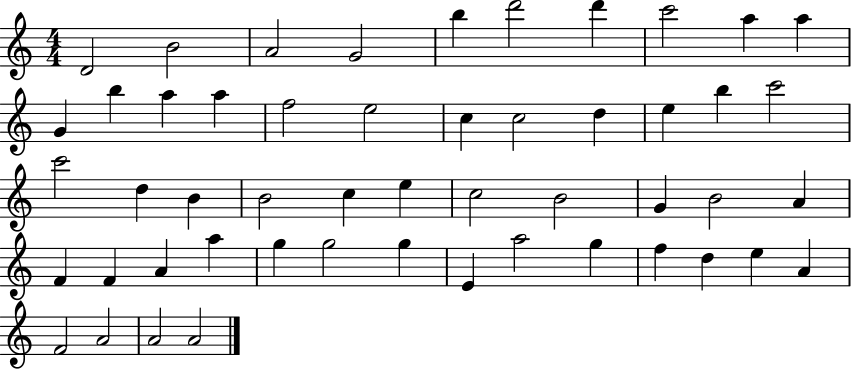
D4/h B4/h A4/h G4/h B5/q D6/h D6/q C6/h A5/q A5/q G4/q B5/q A5/q A5/q F5/h E5/h C5/q C5/h D5/q E5/q B5/q C6/h C6/h D5/q B4/q B4/h C5/q E5/q C5/h B4/h G4/q B4/h A4/q F4/q F4/q A4/q A5/q G5/q G5/h G5/q E4/q A5/h G5/q F5/q D5/q E5/q A4/q F4/h A4/h A4/h A4/h